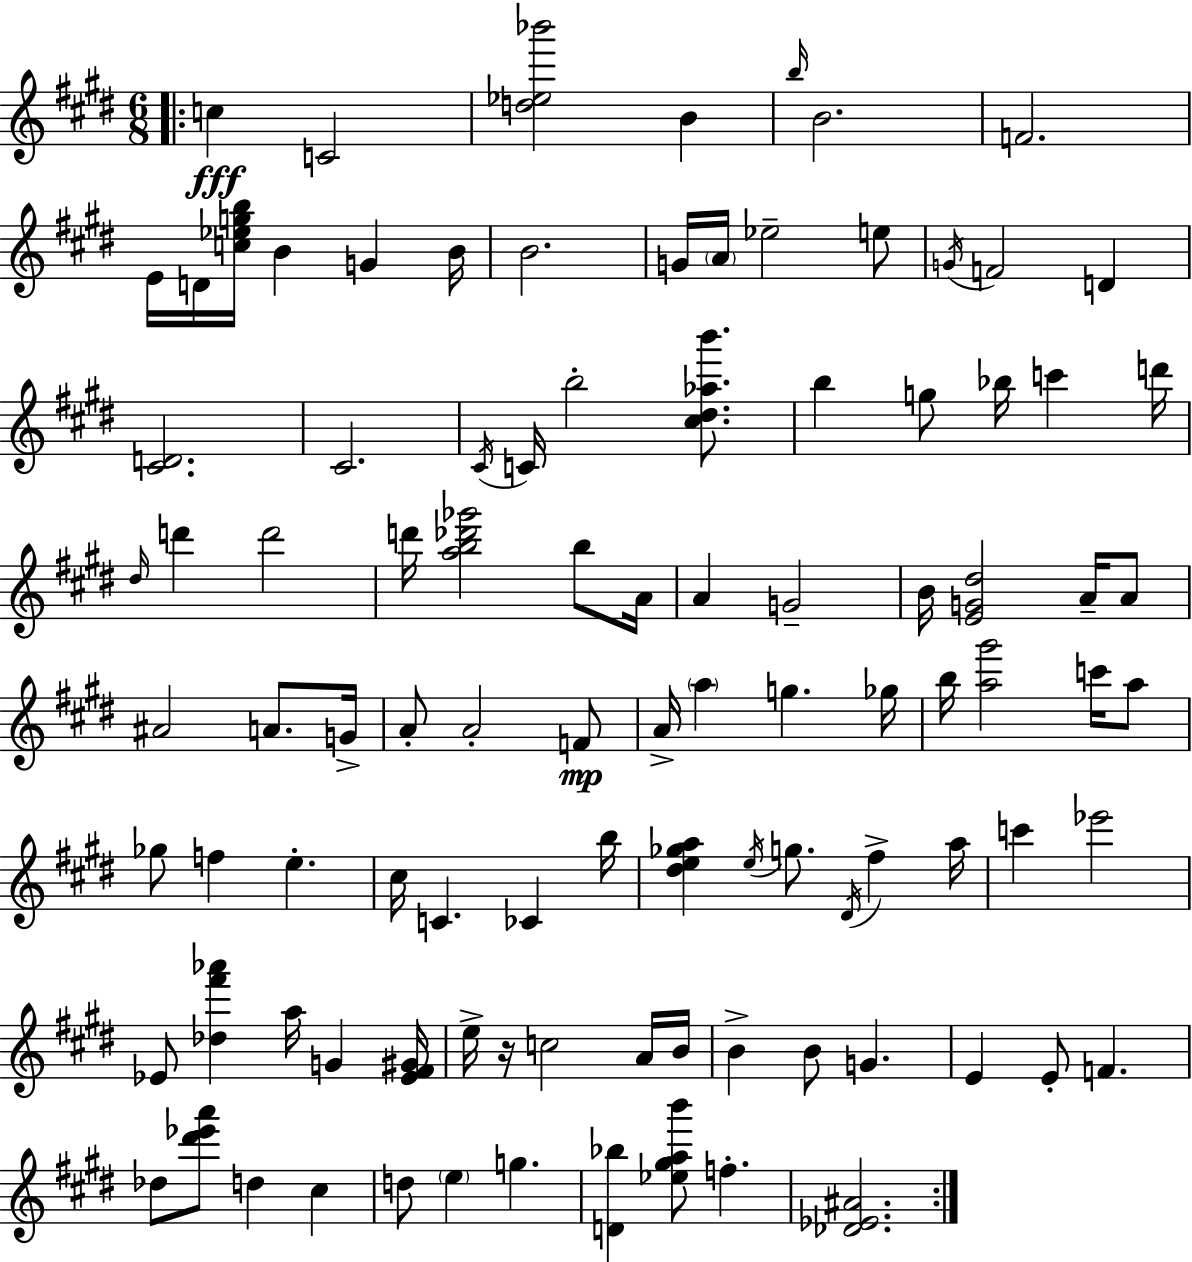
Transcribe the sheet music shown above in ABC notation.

X:1
T:
M:6/8
L:1/8
K:E
|: !fff!=c2 =C4 | [=d_e_b']4 =B2 | {b/2} B6 | =F6 |
E/2 =D/2 [=c_e=gb]/2 B2 =G2 B/2 | B6 | =G/2 A/2 !tenuto!_e4 =e | {/=G/2} =F4 =D2 |
[C=D]6 | C6 | {/C/2} =C/2 .b4 [^cd_ab']3/2 | b2 =g _b/2 =c'2 =d'/2 |
{d/2} =d'2 =d'4 | =d'/2 [ab_d'_g']4 b A/2 | A2 !tenuto!=G4 | B/2 [E=Gd]4 !tenuto!A/2 A |
^A4 =A3/2 !accent!=G/2 | .A .A4 !mp!=F | !accent!A/2 a2 =g3 _g/2 | b/2 [ag']4 =c'/2 a |
_g =f2 .e3 | c/2 =C3 _C2 b/2 | [de_ga]2 {/e/2} =g3/2 {/D/2} !accent!f2 a/2 | =c'2 _e'4 |
_E [_df'_a']2 =a/2 =G2 [_EF^G]/2 | !accent!e/2 z/2 =c4 A/2 B/2 | !accent!B2 B =G3 | E2 .E =F3 |
_d [^d'_e'a'] =d2 c2 | =d e2 =g3 | [=D_b]2 [_ega=b'] .=f3 | [_D_E^A]6 :|